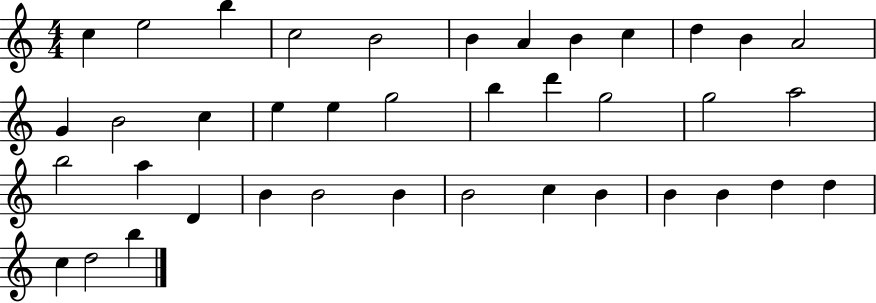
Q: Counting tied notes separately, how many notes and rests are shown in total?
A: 39